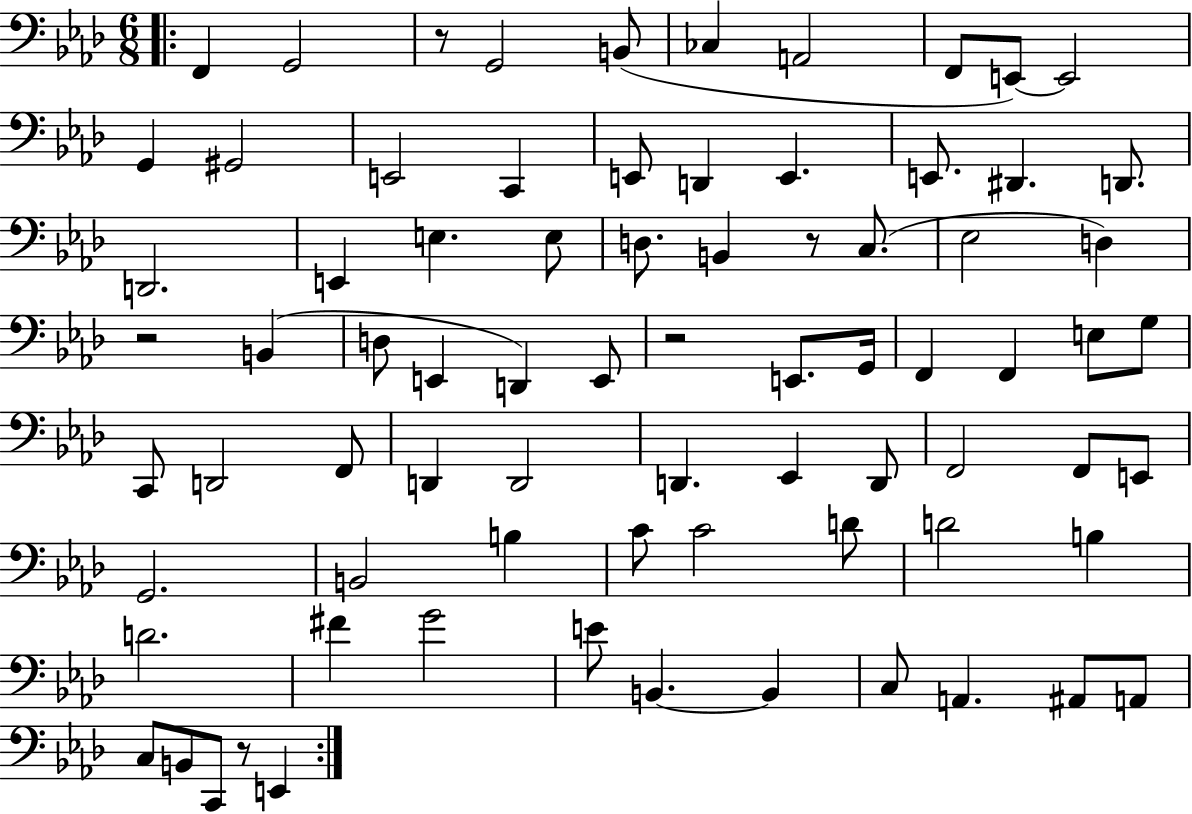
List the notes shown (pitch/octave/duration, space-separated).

F2/q G2/h R/e G2/h B2/e Cb3/q A2/h F2/e E2/e E2/h G2/q G#2/h E2/h C2/q E2/e D2/q E2/q. E2/e. D#2/q. D2/e. D2/h. E2/q E3/q. E3/e D3/e. B2/q R/e C3/e. Eb3/h D3/q R/h B2/q D3/e E2/q D2/q E2/e R/h E2/e. G2/s F2/q F2/q E3/e G3/e C2/e D2/h F2/e D2/q D2/h D2/q. Eb2/q D2/e F2/h F2/e E2/e G2/h. B2/h B3/q C4/e C4/h D4/e D4/h B3/q D4/h. F#4/q G4/h E4/e B2/q. B2/q C3/e A2/q. A#2/e A2/e C3/e B2/e C2/e R/e E2/q